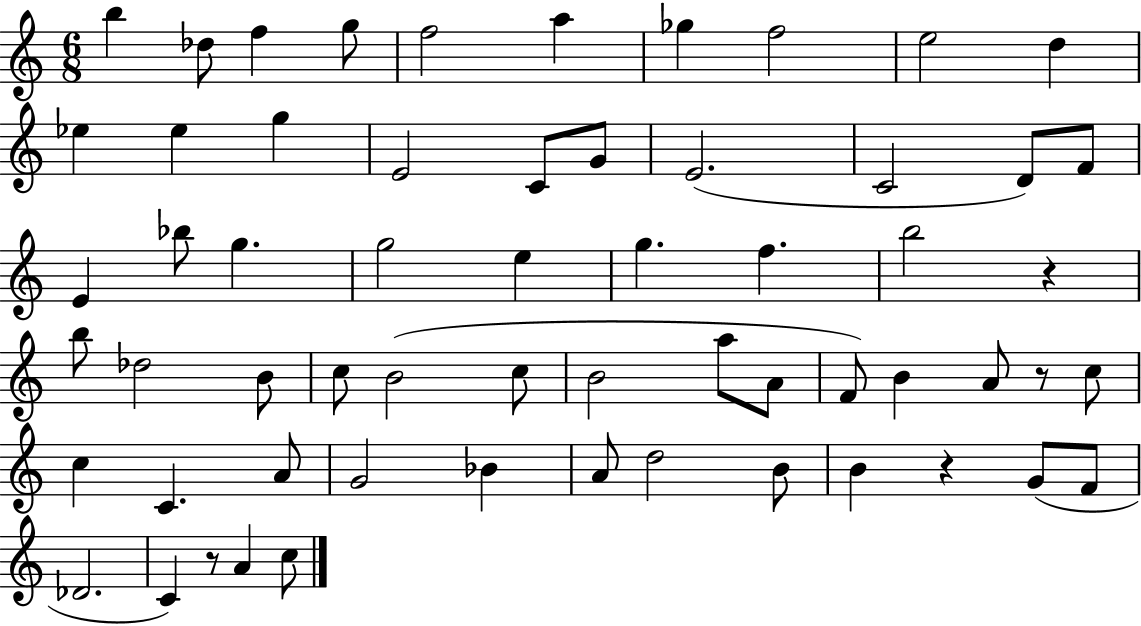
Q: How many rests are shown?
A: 4